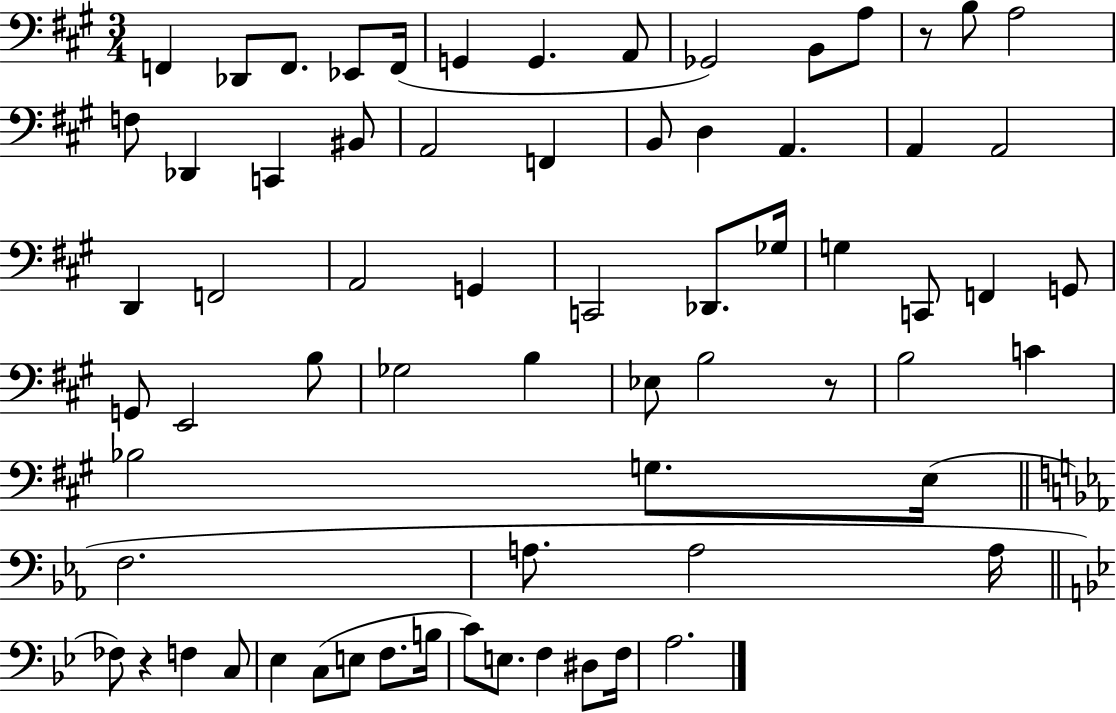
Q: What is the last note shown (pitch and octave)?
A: A3